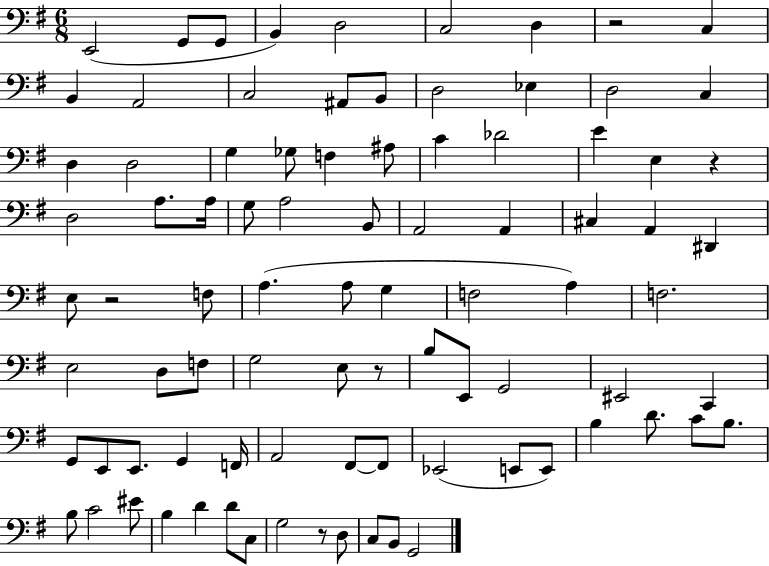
{
  \clef bass
  \numericTimeSignature
  \time 6/8
  \key g \major
  e,2( g,8 g,8 | b,4) d2 | c2 d4 | r2 c4 | \break b,4 a,2 | c2 ais,8 b,8 | d2 ees4 | d2 c4 | \break d4 d2 | g4 ges8 f4 ais8 | c'4 des'2 | e'4 e4 r4 | \break d2 a8. a16 | g8 a2 b,8 | a,2 a,4 | cis4 a,4 dis,4 | \break e8 r2 f8 | a4.( a8 g4 | f2 a4) | f2. | \break e2 d8 f8 | g2 e8 r8 | b8 e,8 g,2 | eis,2 c,4 | \break g,8 e,8 e,8. g,4 f,16 | a,2 fis,8~ fis,8 | ees,2( e,8 e,8) | b4 d'8. c'8 b8. | \break b8 c'2 eis'8 | b4 d'4 d'8 c8 | g2 r8 d8 | c8 b,8 g,2 | \break \bar "|."
}